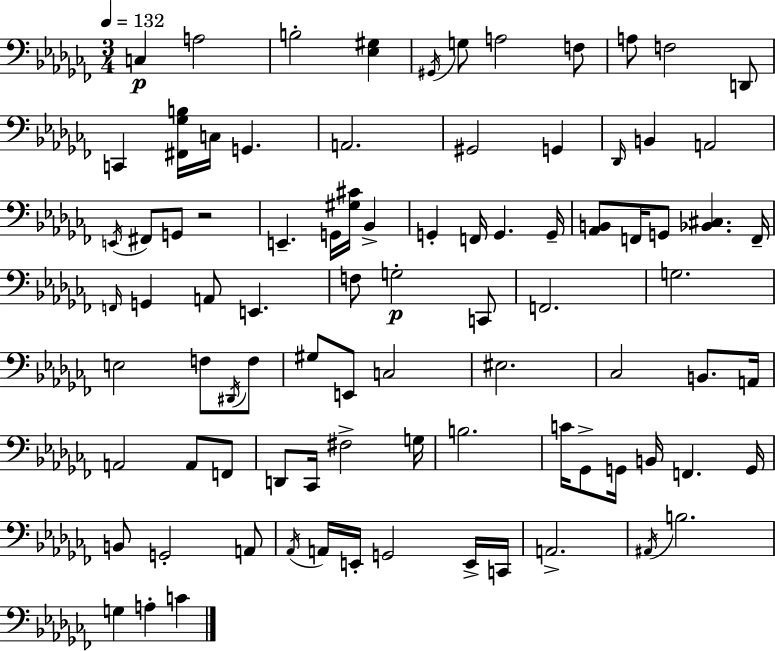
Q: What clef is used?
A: bass